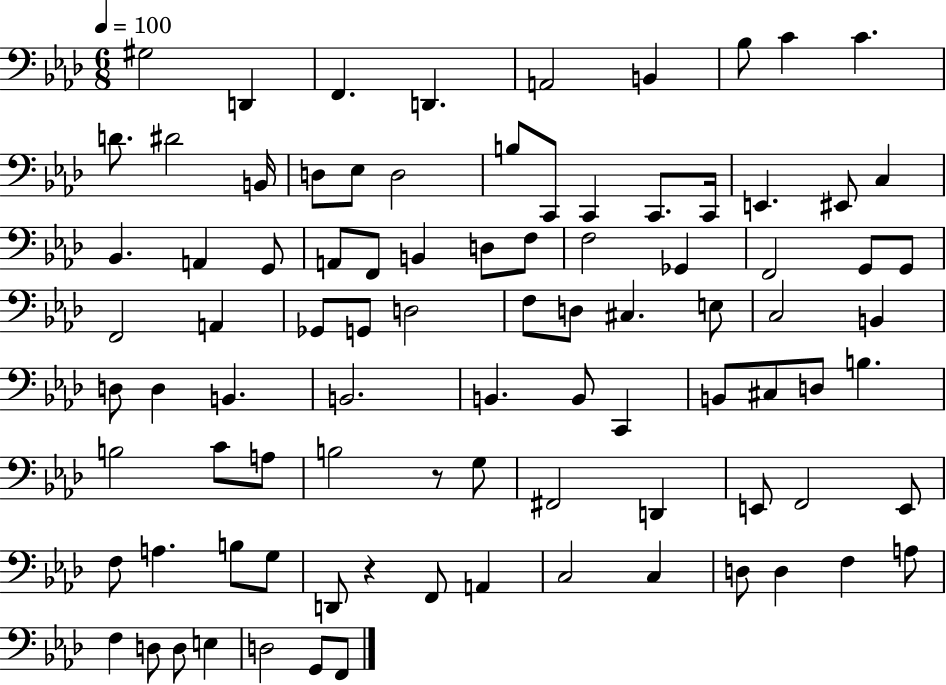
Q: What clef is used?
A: bass